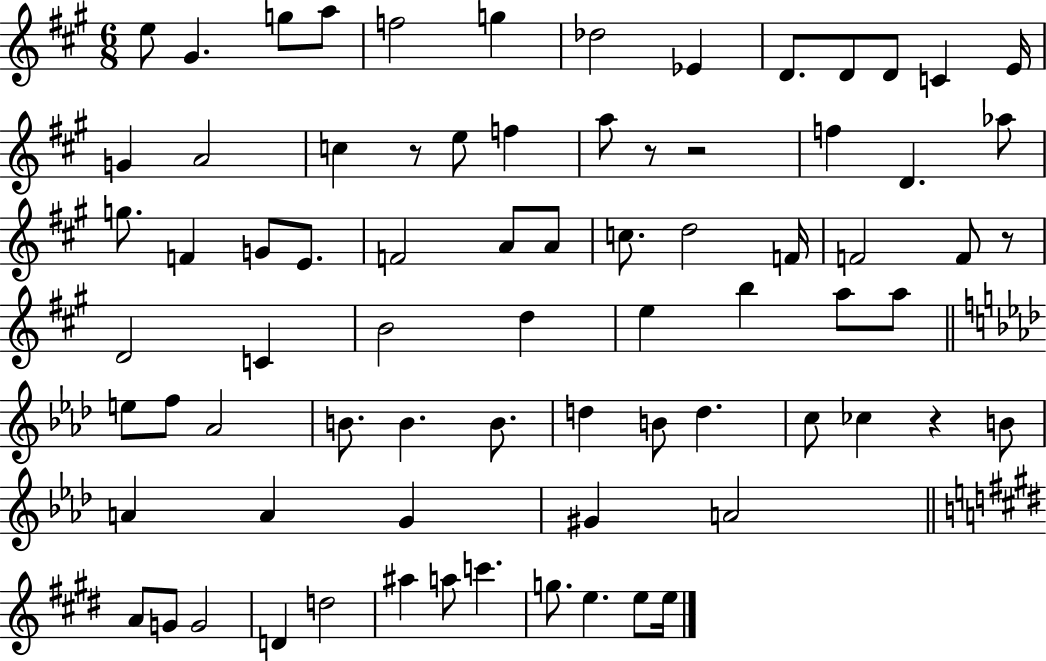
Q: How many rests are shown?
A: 5